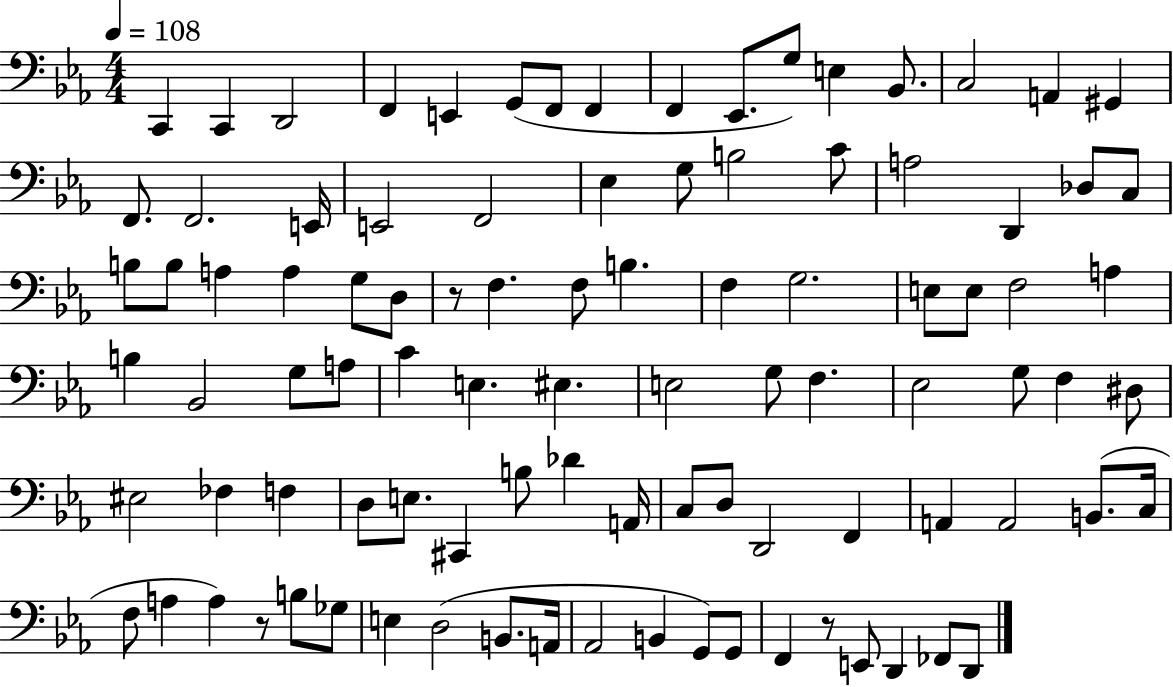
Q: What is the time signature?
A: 4/4